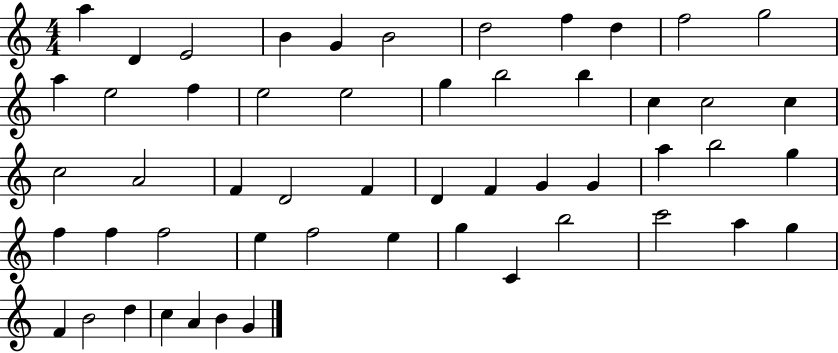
{
  \clef treble
  \numericTimeSignature
  \time 4/4
  \key c \major
  a''4 d'4 e'2 | b'4 g'4 b'2 | d''2 f''4 d''4 | f''2 g''2 | \break a''4 e''2 f''4 | e''2 e''2 | g''4 b''2 b''4 | c''4 c''2 c''4 | \break c''2 a'2 | f'4 d'2 f'4 | d'4 f'4 g'4 g'4 | a''4 b''2 g''4 | \break f''4 f''4 f''2 | e''4 f''2 e''4 | g''4 c'4 b''2 | c'''2 a''4 g''4 | \break f'4 b'2 d''4 | c''4 a'4 b'4 g'4 | \bar "|."
}